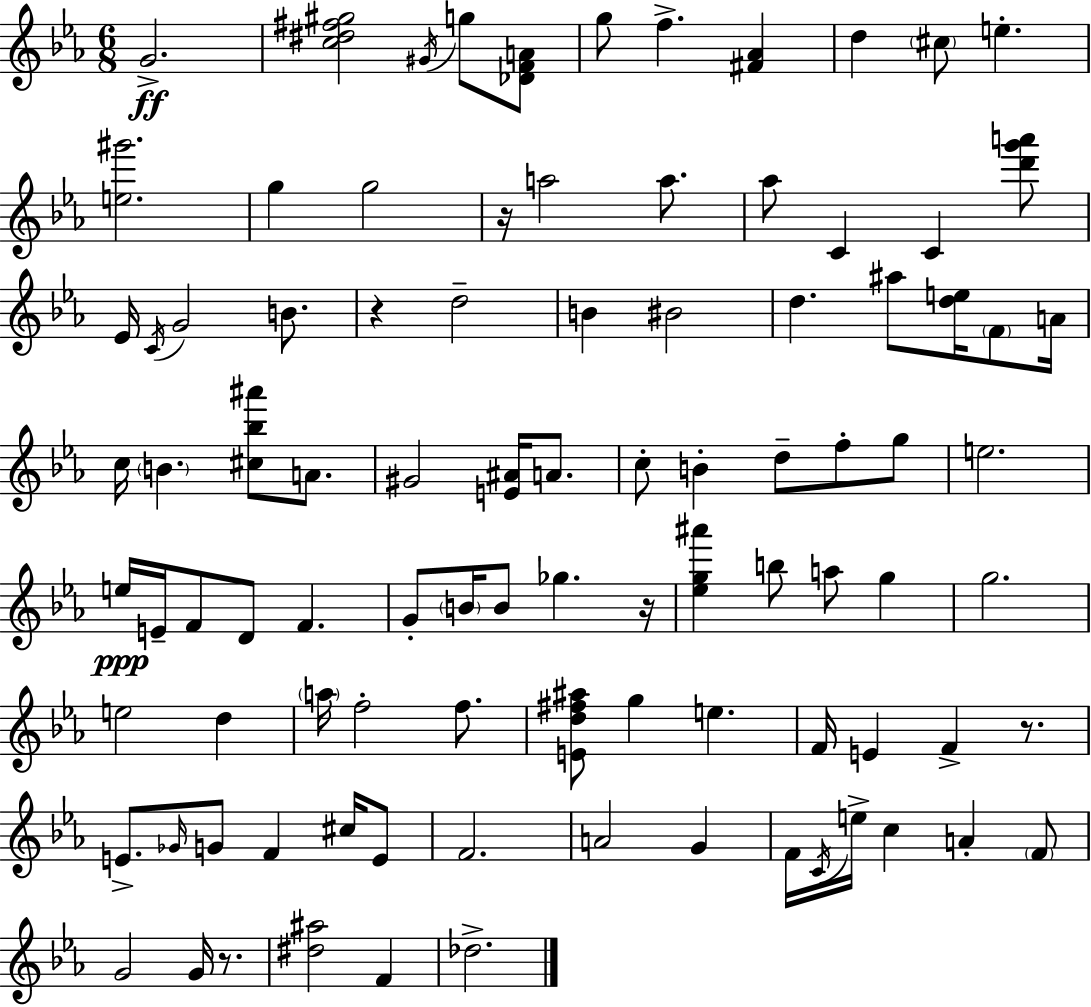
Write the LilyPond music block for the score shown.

{
  \clef treble
  \numericTimeSignature
  \time 6/8
  \key ees \major
  g'2.->\ff | <c'' dis'' fis'' gis''>2 \acciaccatura { gis'16 } g''8 <des' f' a'>8 | g''8 f''4.-> <fis' aes'>4 | d''4 \parenthesize cis''8 e''4.-. | \break <e'' gis'''>2. | g''4 g''2 | r16 a''2 a''8. | aes''8 c'4 c'4 <d''' g''' a'''>8 | \break ees'16 \acciaccatura { c'16 } g'2 b'8. | r4 d''2-- | b'4 bis'2 | d''4. ais''8 <d'' e''>16 \parenthesize f'8 a'16 | \break c''16 \parenthesize b'4. <cis'' bes'' ais'''>8 a'8. | gis'2 <e' ais'>16 a'8. | c''8-. b'4-. d''8-- f''8-. g''8 | e''2. | \break e''16\ppp e'16-- f'8 d'8 f'4. | g'8-. \parenthesize b'16 b'8 ges''4. r16 | <ees'' g'' ais'''>4 b''8 a''8 g''4 | g''2. | \break e''2 d''4 | \parenthesize a''16 f''2-. f''8. | <e' d'' fis'' ais''>8 g''4 e''4. | f'16 e'4 f'4-> r8. | \break e'8.-> \grace { ges'16 } g'8 f'4 cis''16 e'8 | f'2. | a'2 g'4 | f'16 \acciaccatura { c'16 } e''16-> c''4 a'4-. \parenthesize f'8 | \break g'2 g'16 r8. | <dis'' ais''>2 f'4 | des''2.-> | \bar "|."
}